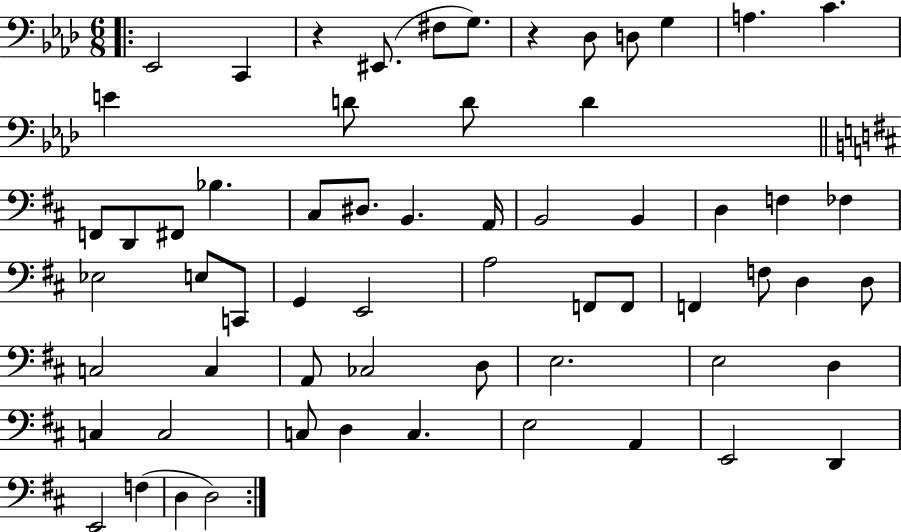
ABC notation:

X:1
T:
M:6/8
L:1/8
K:Ab clef=bass
|: E,,4 C,,2 | z2 (^E,,3/2 ^F, G,3/2) | z2 D, =D, G,2 | =A,3 C3 |
=E2 =D =D =D2 ||
K:D clef=bass
=F,, D,, ^F,, _B,3 | C, ^D,3/2 B,,3 A,,/2 | B,,4 B,,2 | D,2 =F,2 _F,2 |
_E,4 =E, =C,, | G,,2 E,,4 | A,4 =F,, =F,, | =F,,2 =F, D,2 D, |
=C,4 =C,2 | A,, _C,4 D, | E,6 | E,4 D,2 |
=C,2 =C,4 | =C, D,2 =C,3 | E,4 A,,2 | E,,4 D,,2 |
E,,4 (=F,2 | D,2 D,4) :|